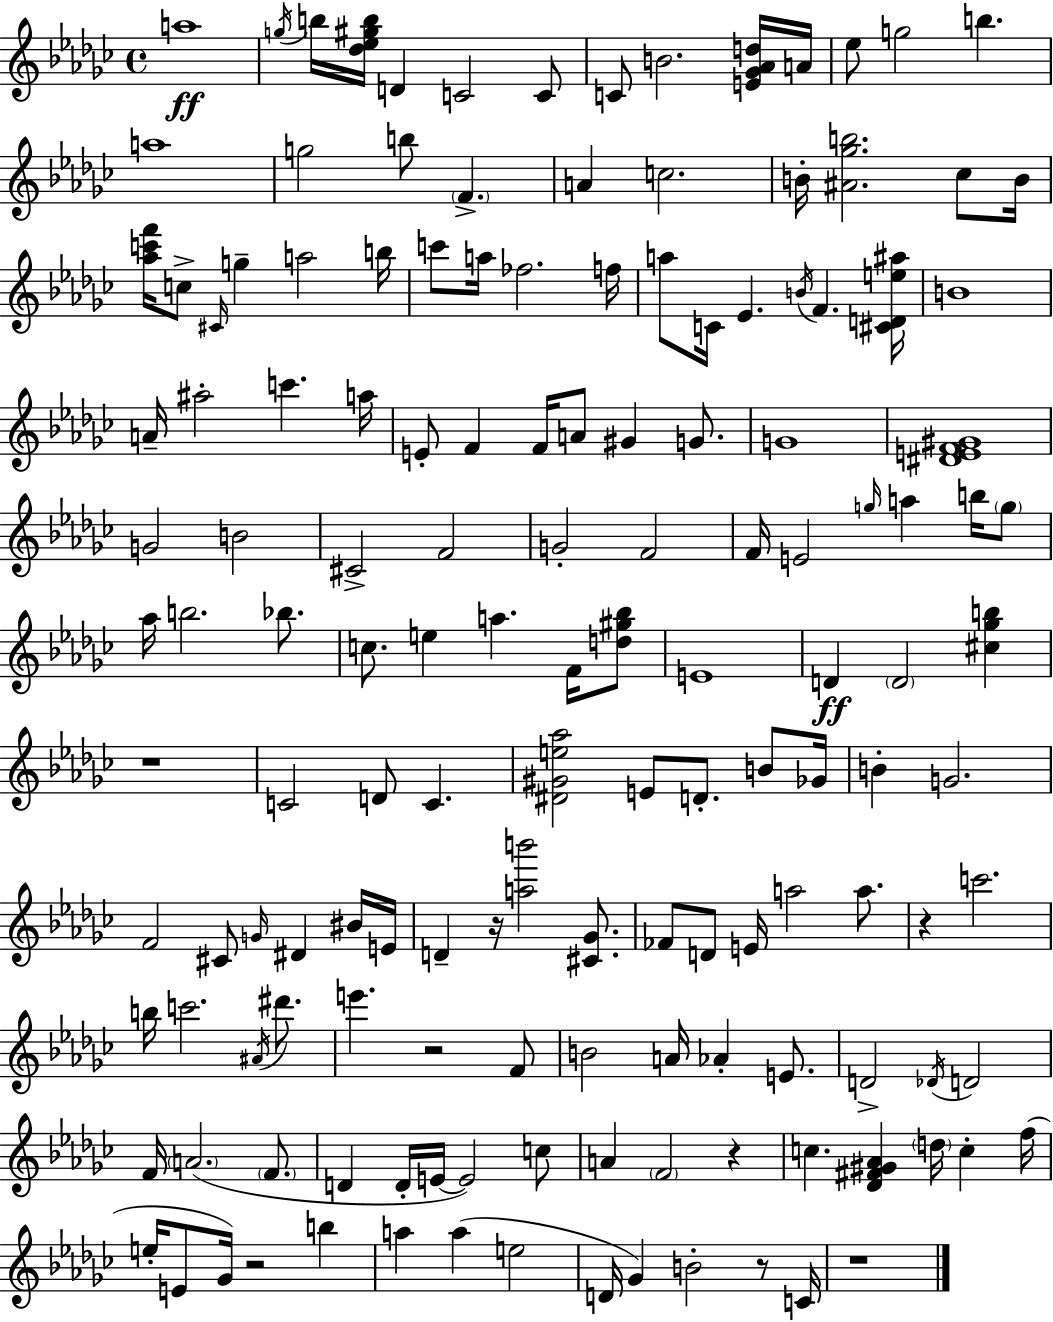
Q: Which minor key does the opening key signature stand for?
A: Eb minor